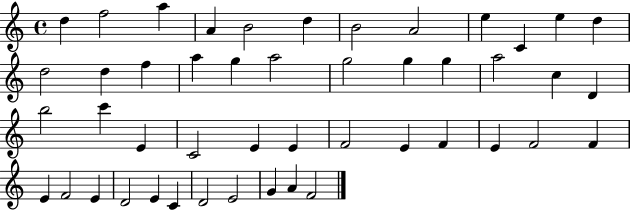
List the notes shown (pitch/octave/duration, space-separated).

D5/q F5/h A5/q A4/q B4/h D5/q B4/h A4/h E5/q C4/q E5/q D5/q D5/h D5/q F5/q A5/q G5/q A5/h G5/h G5/q G5/q A5/h C5/q D4/q B5/h C6/q E4/q C4/h E4/q E4/q F4/h E4/q F4/q E4/q F4/h F4/q E4/q F4/h E4/q D4/h E4/q C4/q D4/h E4/h G4/q A4/q F4/h